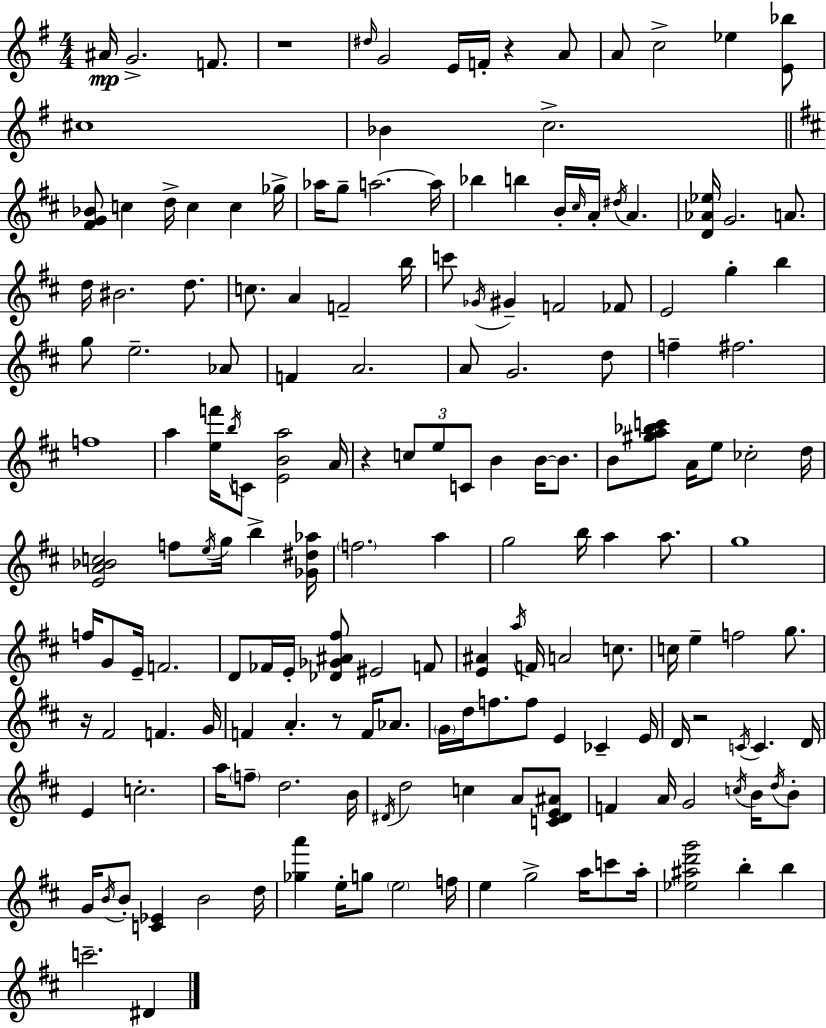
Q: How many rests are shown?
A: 6